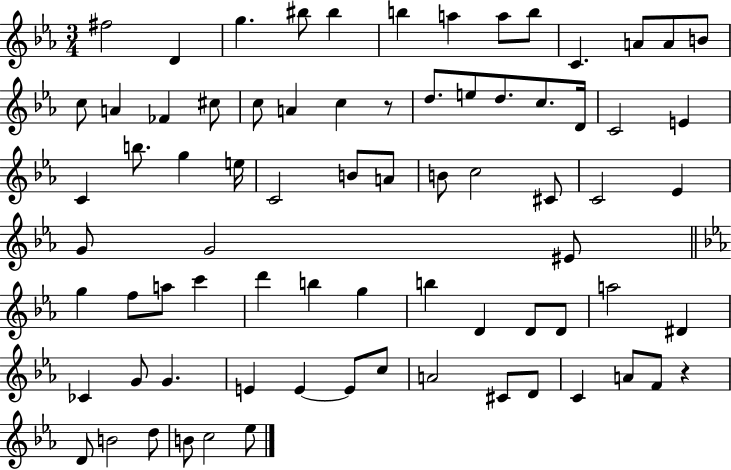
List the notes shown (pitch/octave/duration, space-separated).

F#5/h D4/q G5/q. B#5/e B#5/q B5/q A5/q A5/e B5/e C4/q. A4/e A4/e B4/e C5/e A4/q Fb4/q C#5/e C5/e A4/q C5/q R/e D5/e. E5/e D5/e. C5/e. D4/s C4/h E4/q C4/q B5/e. G5/q E5/s C4/h B4/e A4/e B4/e C5/h C#4/e C4/h Eb4/q G4/e G4/h E#4/e G5/q F5/e A5/e C6/q D6/q B5/q G5/q B5/q D4/q D4/e D4/e A5/h D#4/q Cb4/q G4/e G4/q. E4/q E4/q E4/e C5/e A4/h C#4/e D4/e C4/q A4/e F4/e R/q D4/e B4/h D5/e B4/e C5/h Eb5/e